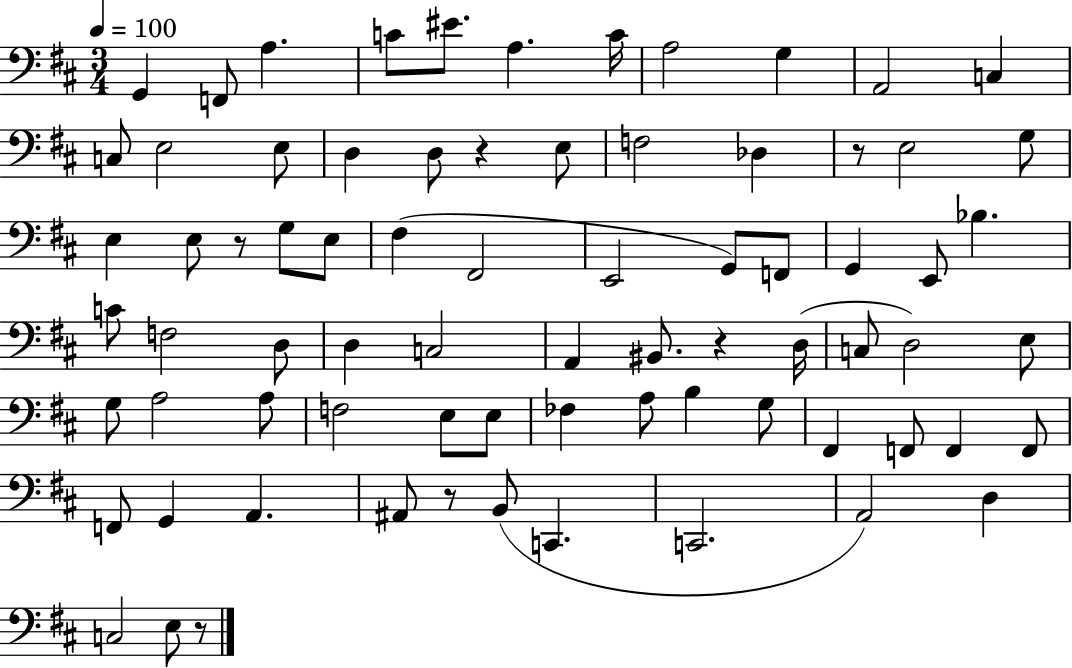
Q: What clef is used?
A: bass